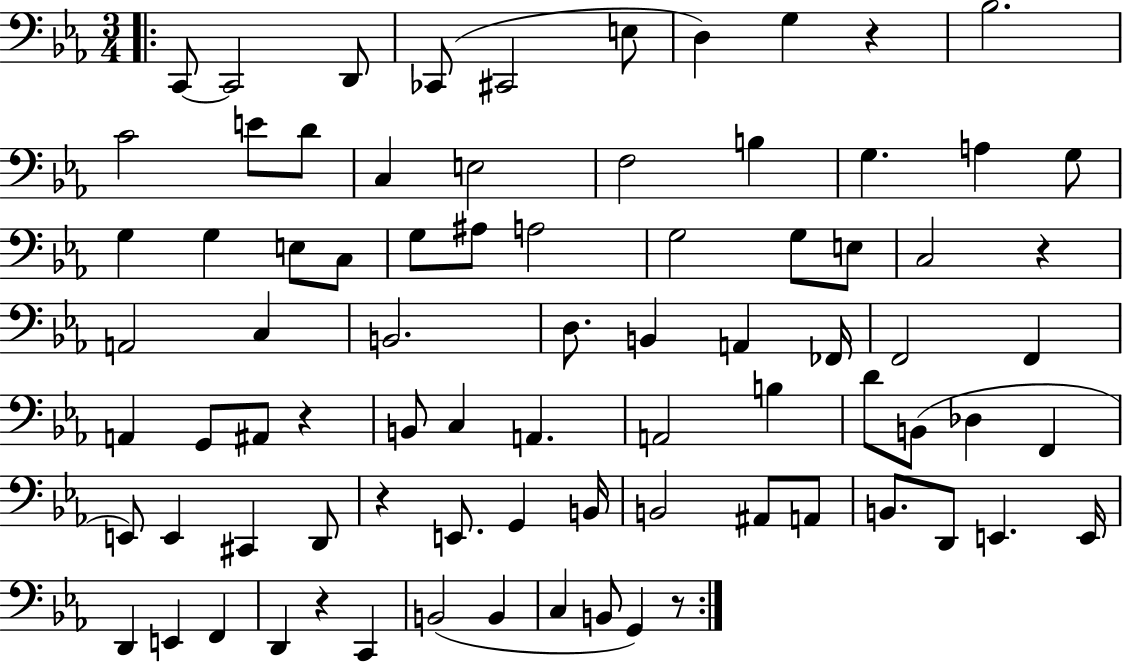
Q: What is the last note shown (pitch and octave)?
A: G2